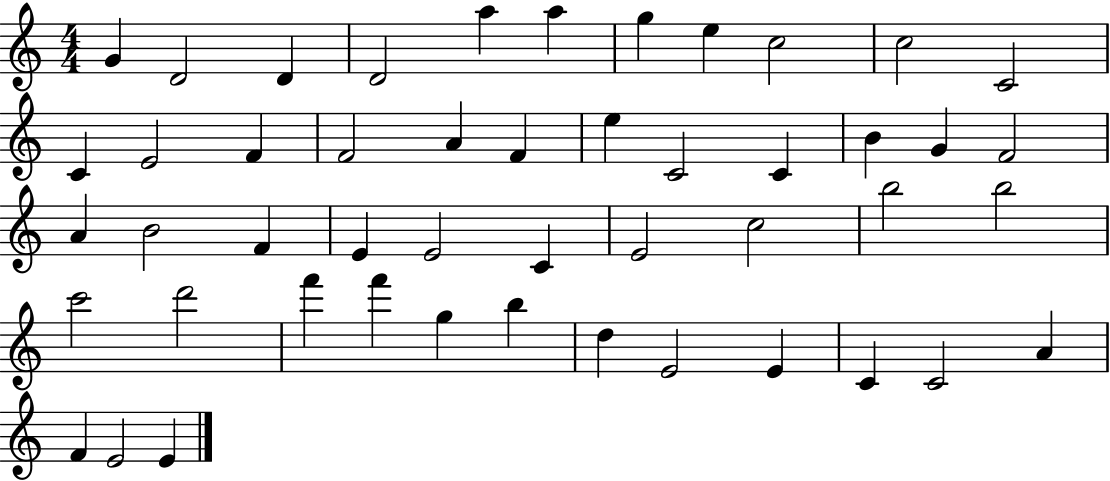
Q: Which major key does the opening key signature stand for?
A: C major